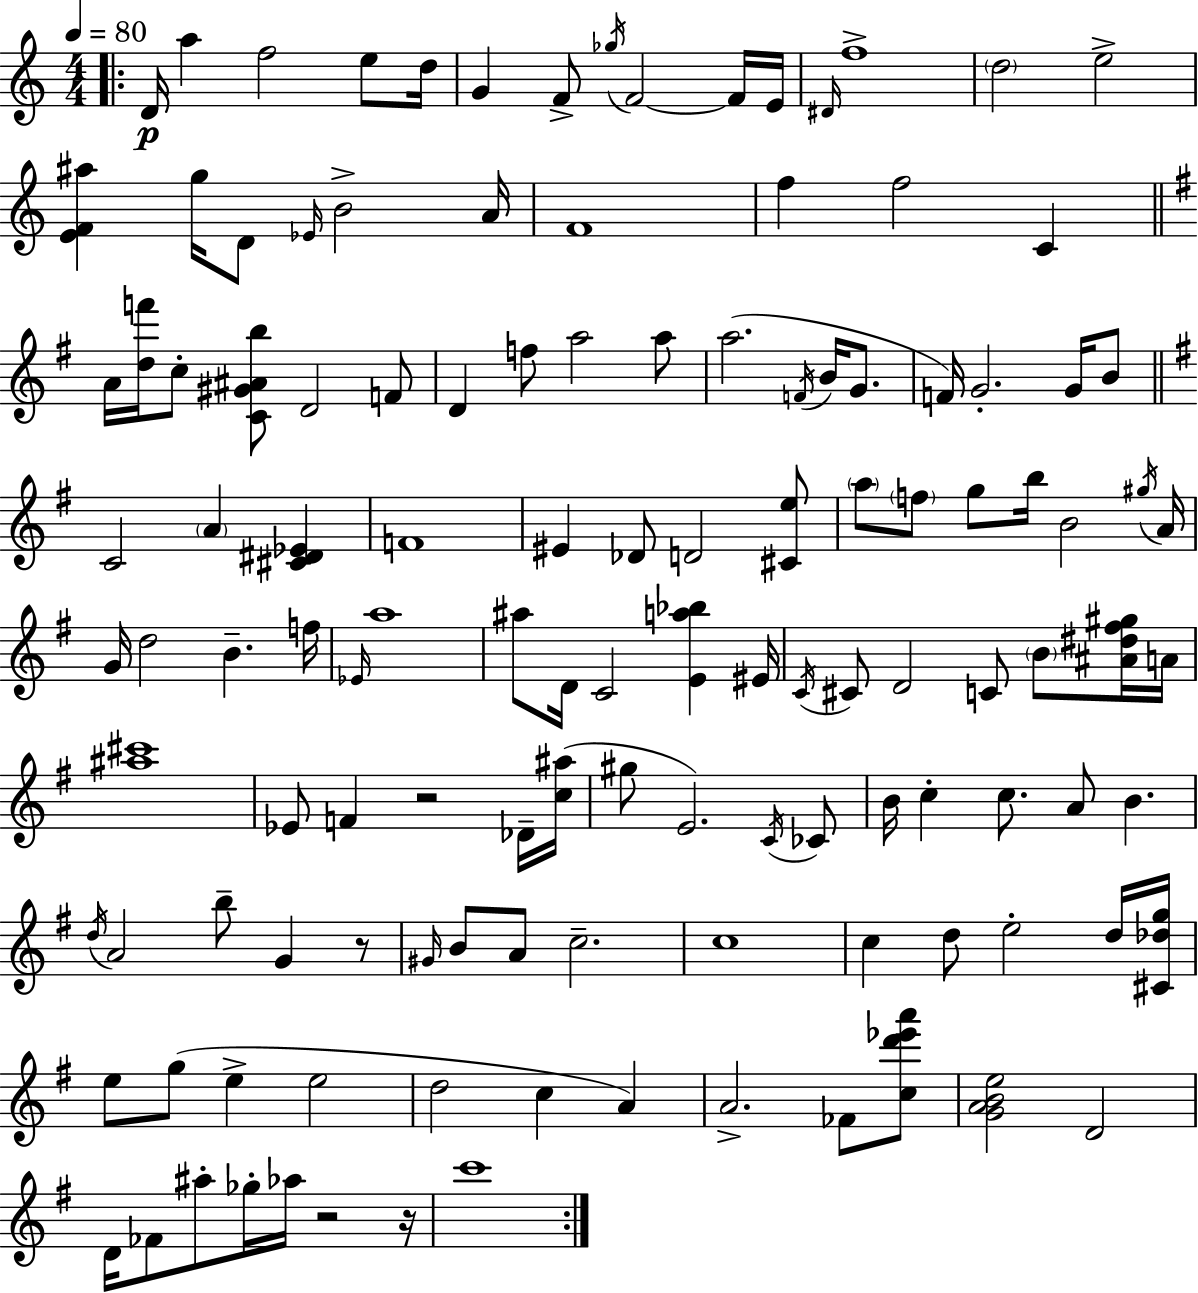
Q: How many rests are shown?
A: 4